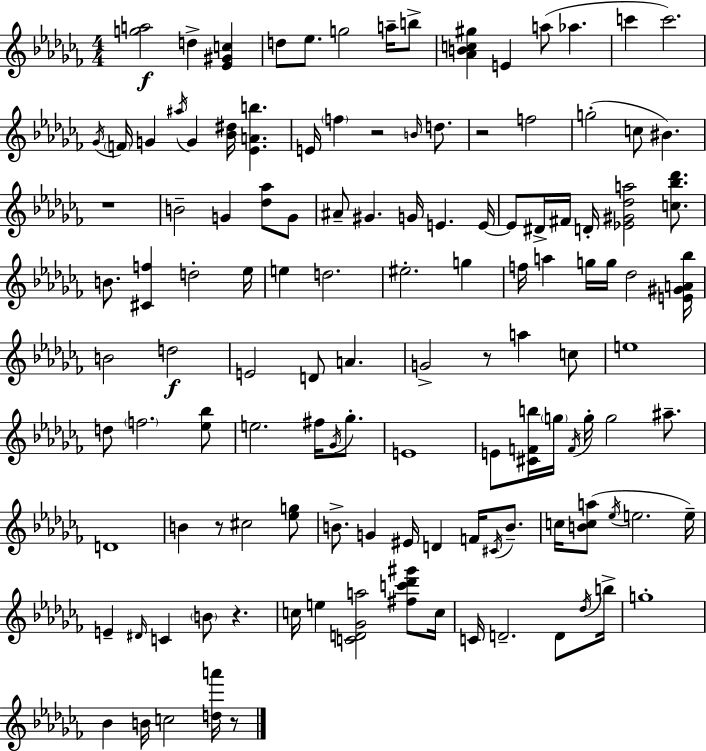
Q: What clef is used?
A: treble